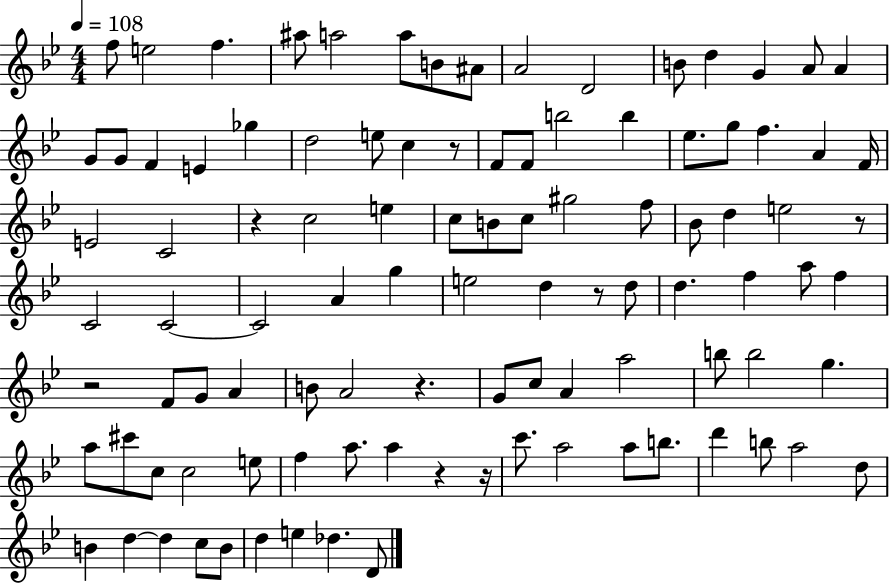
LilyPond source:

{
  \clef treble
  \numericTimeSignature
  \time 4/4
  \key bes \major
  \tempo 4 = 108
  f''8 e''2 f''4. | ais''8 a''2 a''8 b'8 ais'8 | a'2 d'2 | b'8 d''4 g'4 a'8 a'4 | \break g'8 g'8 f'4 e'4 ges''4 | d''2 e''8 c''4 r8 | f'8 f'8 b''2 b''4 | ees''8. g''8 f''4. a'4 f'16 | \break e'2 c'2 | r4 c''2 e''4 | c''8 b'8 c''8 gis''2 f''8 | bes'8 d''4 e''2 r8 | \break c'2 c'2~ | c'2 a'4 g''4 | e''2 d''4 r8 d''8 | d''4. f''4 a''8 f''4 | \break r2 f'8 g'8 a'4 | b'8 a'2 r4. | g'8 c''8 a'4 a''2 | b''8 b''2 g''4. | \break a''8 cis'''8 c''8 c''2 e''8 | f''4 a''8. a''4 r4 r16 | c'''8. a''2 a''8 b''8. | d'''4 b''8 a''2 d''8 | \break b'4 d''4~ d''4 c''8 b'8 | d''4 e''4 des''4. d'8 | \bar "|."
}